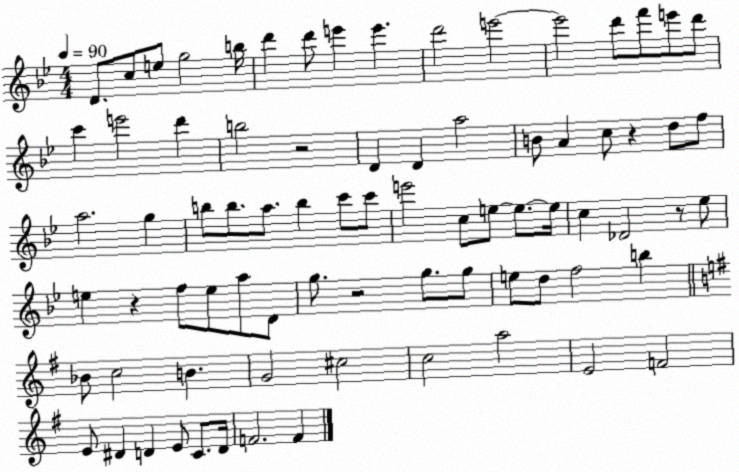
X:1
T:
M:4/4
L:1/8
Q:1/4=90
K:Bb
D3/2 c =e g4 =b/2 | d'2 d' =e'2 =e'3 | d'4 =e'4- | =e'4 d' f' =e' d' |
c'2 =e'4 d'2 | =b4 z4 | D2 D2 a4 | =B A2 c z2 d f |
a6 g2 | =b =b3/2 a3/2 =b2 c' c' | =e'4 c =e- =e3/2- =e/2 | c2 _D4 z e |
=e2 z2 f =e a D | g3/2 z4 g3/2 g | =e d f4 =b2 ||
K:G
_B c4 =B3 | G4 ^c4 | c4 a4 | E4 =F4 |
E ^D2 =D2 E C3/2 =D/2 | =F6 =F2 |]